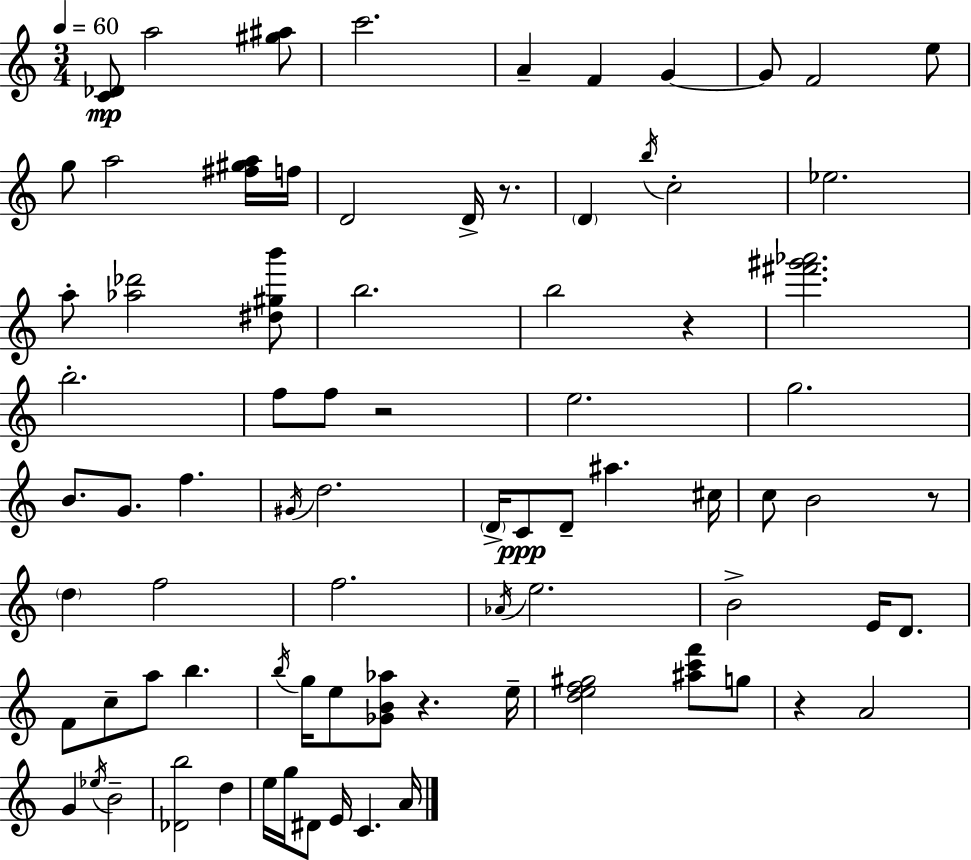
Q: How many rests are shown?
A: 6